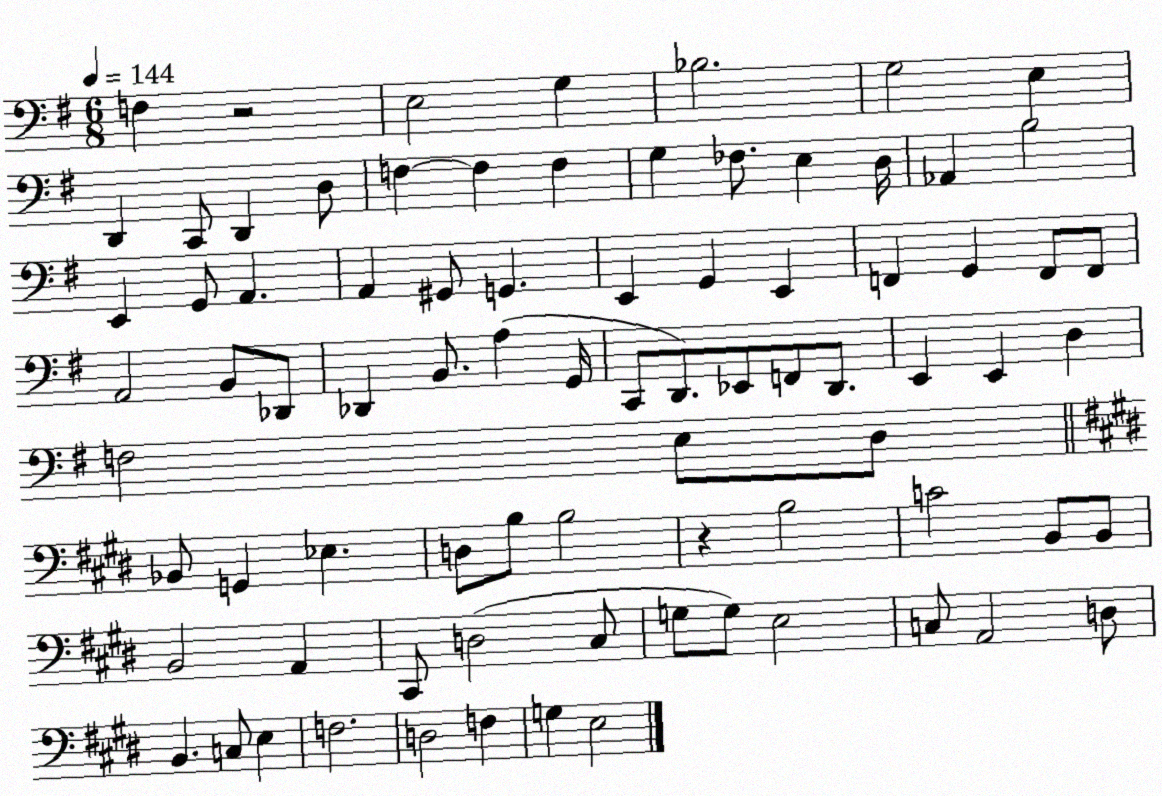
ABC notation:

X:1
T:
M:6/8
L:1/8
Q:1/4=144
K:G clef=bass
=F,2 z4 | E,4 G,2 | _B,6 | G,4 E,2 |
D,,2 C,, D,,2 D, | =F,2- =F,2 =F,2 | G,2 _F,3/2 E,2 D,/2 | _A,,2 B,4 |
E,,2 G,, A,,3 | A,,2 ^G,, =G,,3 | E,,2 G,,2 E,,2 | =F,,2 G,,2 =F,, =F,, |
A,,4 B,, _D,, | _D,,2 B,,3/2 (A,2 G,,/2 | C,, D,,3/2) _E,, =F,, D,,3/2 | E,,2 E,,2 D,2 |
=F,4 E, D, ||
K:E clef=bass
_B,, =G,,2 _E,3 | =D, B, B,4 | z2 B,4 | =C4 B,, B,, |
B,,4 A,,2 | C,, (=D,4 C, | =G, =G,) E,4 | =C, A,,4 =D, |
B,,3 =C, E,2 | =F,6 | =D,4 =F,2 | =G,2 E,4 |]